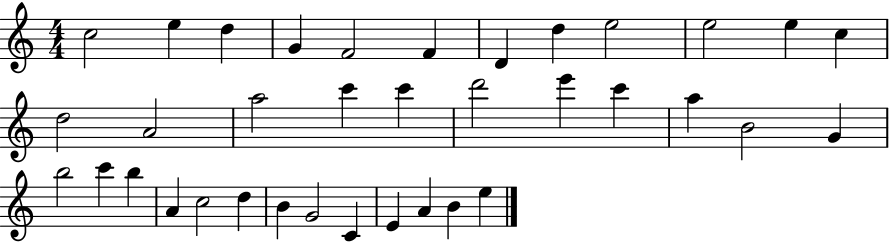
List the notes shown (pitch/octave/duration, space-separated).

C5/h E5/q D5/q G4/q F4/h F4/q D4/q D5/q E5/h E5/h E5/q C5/q D5/h A4/h A5/h C6/q C6/q D6/h E6/q C6/q A5/q B4/h G4/q B5/h C6/q B5/q A4/q C5/h D5/q B4/q G4/h C4/q E4/q A4/q B4/q E5/q